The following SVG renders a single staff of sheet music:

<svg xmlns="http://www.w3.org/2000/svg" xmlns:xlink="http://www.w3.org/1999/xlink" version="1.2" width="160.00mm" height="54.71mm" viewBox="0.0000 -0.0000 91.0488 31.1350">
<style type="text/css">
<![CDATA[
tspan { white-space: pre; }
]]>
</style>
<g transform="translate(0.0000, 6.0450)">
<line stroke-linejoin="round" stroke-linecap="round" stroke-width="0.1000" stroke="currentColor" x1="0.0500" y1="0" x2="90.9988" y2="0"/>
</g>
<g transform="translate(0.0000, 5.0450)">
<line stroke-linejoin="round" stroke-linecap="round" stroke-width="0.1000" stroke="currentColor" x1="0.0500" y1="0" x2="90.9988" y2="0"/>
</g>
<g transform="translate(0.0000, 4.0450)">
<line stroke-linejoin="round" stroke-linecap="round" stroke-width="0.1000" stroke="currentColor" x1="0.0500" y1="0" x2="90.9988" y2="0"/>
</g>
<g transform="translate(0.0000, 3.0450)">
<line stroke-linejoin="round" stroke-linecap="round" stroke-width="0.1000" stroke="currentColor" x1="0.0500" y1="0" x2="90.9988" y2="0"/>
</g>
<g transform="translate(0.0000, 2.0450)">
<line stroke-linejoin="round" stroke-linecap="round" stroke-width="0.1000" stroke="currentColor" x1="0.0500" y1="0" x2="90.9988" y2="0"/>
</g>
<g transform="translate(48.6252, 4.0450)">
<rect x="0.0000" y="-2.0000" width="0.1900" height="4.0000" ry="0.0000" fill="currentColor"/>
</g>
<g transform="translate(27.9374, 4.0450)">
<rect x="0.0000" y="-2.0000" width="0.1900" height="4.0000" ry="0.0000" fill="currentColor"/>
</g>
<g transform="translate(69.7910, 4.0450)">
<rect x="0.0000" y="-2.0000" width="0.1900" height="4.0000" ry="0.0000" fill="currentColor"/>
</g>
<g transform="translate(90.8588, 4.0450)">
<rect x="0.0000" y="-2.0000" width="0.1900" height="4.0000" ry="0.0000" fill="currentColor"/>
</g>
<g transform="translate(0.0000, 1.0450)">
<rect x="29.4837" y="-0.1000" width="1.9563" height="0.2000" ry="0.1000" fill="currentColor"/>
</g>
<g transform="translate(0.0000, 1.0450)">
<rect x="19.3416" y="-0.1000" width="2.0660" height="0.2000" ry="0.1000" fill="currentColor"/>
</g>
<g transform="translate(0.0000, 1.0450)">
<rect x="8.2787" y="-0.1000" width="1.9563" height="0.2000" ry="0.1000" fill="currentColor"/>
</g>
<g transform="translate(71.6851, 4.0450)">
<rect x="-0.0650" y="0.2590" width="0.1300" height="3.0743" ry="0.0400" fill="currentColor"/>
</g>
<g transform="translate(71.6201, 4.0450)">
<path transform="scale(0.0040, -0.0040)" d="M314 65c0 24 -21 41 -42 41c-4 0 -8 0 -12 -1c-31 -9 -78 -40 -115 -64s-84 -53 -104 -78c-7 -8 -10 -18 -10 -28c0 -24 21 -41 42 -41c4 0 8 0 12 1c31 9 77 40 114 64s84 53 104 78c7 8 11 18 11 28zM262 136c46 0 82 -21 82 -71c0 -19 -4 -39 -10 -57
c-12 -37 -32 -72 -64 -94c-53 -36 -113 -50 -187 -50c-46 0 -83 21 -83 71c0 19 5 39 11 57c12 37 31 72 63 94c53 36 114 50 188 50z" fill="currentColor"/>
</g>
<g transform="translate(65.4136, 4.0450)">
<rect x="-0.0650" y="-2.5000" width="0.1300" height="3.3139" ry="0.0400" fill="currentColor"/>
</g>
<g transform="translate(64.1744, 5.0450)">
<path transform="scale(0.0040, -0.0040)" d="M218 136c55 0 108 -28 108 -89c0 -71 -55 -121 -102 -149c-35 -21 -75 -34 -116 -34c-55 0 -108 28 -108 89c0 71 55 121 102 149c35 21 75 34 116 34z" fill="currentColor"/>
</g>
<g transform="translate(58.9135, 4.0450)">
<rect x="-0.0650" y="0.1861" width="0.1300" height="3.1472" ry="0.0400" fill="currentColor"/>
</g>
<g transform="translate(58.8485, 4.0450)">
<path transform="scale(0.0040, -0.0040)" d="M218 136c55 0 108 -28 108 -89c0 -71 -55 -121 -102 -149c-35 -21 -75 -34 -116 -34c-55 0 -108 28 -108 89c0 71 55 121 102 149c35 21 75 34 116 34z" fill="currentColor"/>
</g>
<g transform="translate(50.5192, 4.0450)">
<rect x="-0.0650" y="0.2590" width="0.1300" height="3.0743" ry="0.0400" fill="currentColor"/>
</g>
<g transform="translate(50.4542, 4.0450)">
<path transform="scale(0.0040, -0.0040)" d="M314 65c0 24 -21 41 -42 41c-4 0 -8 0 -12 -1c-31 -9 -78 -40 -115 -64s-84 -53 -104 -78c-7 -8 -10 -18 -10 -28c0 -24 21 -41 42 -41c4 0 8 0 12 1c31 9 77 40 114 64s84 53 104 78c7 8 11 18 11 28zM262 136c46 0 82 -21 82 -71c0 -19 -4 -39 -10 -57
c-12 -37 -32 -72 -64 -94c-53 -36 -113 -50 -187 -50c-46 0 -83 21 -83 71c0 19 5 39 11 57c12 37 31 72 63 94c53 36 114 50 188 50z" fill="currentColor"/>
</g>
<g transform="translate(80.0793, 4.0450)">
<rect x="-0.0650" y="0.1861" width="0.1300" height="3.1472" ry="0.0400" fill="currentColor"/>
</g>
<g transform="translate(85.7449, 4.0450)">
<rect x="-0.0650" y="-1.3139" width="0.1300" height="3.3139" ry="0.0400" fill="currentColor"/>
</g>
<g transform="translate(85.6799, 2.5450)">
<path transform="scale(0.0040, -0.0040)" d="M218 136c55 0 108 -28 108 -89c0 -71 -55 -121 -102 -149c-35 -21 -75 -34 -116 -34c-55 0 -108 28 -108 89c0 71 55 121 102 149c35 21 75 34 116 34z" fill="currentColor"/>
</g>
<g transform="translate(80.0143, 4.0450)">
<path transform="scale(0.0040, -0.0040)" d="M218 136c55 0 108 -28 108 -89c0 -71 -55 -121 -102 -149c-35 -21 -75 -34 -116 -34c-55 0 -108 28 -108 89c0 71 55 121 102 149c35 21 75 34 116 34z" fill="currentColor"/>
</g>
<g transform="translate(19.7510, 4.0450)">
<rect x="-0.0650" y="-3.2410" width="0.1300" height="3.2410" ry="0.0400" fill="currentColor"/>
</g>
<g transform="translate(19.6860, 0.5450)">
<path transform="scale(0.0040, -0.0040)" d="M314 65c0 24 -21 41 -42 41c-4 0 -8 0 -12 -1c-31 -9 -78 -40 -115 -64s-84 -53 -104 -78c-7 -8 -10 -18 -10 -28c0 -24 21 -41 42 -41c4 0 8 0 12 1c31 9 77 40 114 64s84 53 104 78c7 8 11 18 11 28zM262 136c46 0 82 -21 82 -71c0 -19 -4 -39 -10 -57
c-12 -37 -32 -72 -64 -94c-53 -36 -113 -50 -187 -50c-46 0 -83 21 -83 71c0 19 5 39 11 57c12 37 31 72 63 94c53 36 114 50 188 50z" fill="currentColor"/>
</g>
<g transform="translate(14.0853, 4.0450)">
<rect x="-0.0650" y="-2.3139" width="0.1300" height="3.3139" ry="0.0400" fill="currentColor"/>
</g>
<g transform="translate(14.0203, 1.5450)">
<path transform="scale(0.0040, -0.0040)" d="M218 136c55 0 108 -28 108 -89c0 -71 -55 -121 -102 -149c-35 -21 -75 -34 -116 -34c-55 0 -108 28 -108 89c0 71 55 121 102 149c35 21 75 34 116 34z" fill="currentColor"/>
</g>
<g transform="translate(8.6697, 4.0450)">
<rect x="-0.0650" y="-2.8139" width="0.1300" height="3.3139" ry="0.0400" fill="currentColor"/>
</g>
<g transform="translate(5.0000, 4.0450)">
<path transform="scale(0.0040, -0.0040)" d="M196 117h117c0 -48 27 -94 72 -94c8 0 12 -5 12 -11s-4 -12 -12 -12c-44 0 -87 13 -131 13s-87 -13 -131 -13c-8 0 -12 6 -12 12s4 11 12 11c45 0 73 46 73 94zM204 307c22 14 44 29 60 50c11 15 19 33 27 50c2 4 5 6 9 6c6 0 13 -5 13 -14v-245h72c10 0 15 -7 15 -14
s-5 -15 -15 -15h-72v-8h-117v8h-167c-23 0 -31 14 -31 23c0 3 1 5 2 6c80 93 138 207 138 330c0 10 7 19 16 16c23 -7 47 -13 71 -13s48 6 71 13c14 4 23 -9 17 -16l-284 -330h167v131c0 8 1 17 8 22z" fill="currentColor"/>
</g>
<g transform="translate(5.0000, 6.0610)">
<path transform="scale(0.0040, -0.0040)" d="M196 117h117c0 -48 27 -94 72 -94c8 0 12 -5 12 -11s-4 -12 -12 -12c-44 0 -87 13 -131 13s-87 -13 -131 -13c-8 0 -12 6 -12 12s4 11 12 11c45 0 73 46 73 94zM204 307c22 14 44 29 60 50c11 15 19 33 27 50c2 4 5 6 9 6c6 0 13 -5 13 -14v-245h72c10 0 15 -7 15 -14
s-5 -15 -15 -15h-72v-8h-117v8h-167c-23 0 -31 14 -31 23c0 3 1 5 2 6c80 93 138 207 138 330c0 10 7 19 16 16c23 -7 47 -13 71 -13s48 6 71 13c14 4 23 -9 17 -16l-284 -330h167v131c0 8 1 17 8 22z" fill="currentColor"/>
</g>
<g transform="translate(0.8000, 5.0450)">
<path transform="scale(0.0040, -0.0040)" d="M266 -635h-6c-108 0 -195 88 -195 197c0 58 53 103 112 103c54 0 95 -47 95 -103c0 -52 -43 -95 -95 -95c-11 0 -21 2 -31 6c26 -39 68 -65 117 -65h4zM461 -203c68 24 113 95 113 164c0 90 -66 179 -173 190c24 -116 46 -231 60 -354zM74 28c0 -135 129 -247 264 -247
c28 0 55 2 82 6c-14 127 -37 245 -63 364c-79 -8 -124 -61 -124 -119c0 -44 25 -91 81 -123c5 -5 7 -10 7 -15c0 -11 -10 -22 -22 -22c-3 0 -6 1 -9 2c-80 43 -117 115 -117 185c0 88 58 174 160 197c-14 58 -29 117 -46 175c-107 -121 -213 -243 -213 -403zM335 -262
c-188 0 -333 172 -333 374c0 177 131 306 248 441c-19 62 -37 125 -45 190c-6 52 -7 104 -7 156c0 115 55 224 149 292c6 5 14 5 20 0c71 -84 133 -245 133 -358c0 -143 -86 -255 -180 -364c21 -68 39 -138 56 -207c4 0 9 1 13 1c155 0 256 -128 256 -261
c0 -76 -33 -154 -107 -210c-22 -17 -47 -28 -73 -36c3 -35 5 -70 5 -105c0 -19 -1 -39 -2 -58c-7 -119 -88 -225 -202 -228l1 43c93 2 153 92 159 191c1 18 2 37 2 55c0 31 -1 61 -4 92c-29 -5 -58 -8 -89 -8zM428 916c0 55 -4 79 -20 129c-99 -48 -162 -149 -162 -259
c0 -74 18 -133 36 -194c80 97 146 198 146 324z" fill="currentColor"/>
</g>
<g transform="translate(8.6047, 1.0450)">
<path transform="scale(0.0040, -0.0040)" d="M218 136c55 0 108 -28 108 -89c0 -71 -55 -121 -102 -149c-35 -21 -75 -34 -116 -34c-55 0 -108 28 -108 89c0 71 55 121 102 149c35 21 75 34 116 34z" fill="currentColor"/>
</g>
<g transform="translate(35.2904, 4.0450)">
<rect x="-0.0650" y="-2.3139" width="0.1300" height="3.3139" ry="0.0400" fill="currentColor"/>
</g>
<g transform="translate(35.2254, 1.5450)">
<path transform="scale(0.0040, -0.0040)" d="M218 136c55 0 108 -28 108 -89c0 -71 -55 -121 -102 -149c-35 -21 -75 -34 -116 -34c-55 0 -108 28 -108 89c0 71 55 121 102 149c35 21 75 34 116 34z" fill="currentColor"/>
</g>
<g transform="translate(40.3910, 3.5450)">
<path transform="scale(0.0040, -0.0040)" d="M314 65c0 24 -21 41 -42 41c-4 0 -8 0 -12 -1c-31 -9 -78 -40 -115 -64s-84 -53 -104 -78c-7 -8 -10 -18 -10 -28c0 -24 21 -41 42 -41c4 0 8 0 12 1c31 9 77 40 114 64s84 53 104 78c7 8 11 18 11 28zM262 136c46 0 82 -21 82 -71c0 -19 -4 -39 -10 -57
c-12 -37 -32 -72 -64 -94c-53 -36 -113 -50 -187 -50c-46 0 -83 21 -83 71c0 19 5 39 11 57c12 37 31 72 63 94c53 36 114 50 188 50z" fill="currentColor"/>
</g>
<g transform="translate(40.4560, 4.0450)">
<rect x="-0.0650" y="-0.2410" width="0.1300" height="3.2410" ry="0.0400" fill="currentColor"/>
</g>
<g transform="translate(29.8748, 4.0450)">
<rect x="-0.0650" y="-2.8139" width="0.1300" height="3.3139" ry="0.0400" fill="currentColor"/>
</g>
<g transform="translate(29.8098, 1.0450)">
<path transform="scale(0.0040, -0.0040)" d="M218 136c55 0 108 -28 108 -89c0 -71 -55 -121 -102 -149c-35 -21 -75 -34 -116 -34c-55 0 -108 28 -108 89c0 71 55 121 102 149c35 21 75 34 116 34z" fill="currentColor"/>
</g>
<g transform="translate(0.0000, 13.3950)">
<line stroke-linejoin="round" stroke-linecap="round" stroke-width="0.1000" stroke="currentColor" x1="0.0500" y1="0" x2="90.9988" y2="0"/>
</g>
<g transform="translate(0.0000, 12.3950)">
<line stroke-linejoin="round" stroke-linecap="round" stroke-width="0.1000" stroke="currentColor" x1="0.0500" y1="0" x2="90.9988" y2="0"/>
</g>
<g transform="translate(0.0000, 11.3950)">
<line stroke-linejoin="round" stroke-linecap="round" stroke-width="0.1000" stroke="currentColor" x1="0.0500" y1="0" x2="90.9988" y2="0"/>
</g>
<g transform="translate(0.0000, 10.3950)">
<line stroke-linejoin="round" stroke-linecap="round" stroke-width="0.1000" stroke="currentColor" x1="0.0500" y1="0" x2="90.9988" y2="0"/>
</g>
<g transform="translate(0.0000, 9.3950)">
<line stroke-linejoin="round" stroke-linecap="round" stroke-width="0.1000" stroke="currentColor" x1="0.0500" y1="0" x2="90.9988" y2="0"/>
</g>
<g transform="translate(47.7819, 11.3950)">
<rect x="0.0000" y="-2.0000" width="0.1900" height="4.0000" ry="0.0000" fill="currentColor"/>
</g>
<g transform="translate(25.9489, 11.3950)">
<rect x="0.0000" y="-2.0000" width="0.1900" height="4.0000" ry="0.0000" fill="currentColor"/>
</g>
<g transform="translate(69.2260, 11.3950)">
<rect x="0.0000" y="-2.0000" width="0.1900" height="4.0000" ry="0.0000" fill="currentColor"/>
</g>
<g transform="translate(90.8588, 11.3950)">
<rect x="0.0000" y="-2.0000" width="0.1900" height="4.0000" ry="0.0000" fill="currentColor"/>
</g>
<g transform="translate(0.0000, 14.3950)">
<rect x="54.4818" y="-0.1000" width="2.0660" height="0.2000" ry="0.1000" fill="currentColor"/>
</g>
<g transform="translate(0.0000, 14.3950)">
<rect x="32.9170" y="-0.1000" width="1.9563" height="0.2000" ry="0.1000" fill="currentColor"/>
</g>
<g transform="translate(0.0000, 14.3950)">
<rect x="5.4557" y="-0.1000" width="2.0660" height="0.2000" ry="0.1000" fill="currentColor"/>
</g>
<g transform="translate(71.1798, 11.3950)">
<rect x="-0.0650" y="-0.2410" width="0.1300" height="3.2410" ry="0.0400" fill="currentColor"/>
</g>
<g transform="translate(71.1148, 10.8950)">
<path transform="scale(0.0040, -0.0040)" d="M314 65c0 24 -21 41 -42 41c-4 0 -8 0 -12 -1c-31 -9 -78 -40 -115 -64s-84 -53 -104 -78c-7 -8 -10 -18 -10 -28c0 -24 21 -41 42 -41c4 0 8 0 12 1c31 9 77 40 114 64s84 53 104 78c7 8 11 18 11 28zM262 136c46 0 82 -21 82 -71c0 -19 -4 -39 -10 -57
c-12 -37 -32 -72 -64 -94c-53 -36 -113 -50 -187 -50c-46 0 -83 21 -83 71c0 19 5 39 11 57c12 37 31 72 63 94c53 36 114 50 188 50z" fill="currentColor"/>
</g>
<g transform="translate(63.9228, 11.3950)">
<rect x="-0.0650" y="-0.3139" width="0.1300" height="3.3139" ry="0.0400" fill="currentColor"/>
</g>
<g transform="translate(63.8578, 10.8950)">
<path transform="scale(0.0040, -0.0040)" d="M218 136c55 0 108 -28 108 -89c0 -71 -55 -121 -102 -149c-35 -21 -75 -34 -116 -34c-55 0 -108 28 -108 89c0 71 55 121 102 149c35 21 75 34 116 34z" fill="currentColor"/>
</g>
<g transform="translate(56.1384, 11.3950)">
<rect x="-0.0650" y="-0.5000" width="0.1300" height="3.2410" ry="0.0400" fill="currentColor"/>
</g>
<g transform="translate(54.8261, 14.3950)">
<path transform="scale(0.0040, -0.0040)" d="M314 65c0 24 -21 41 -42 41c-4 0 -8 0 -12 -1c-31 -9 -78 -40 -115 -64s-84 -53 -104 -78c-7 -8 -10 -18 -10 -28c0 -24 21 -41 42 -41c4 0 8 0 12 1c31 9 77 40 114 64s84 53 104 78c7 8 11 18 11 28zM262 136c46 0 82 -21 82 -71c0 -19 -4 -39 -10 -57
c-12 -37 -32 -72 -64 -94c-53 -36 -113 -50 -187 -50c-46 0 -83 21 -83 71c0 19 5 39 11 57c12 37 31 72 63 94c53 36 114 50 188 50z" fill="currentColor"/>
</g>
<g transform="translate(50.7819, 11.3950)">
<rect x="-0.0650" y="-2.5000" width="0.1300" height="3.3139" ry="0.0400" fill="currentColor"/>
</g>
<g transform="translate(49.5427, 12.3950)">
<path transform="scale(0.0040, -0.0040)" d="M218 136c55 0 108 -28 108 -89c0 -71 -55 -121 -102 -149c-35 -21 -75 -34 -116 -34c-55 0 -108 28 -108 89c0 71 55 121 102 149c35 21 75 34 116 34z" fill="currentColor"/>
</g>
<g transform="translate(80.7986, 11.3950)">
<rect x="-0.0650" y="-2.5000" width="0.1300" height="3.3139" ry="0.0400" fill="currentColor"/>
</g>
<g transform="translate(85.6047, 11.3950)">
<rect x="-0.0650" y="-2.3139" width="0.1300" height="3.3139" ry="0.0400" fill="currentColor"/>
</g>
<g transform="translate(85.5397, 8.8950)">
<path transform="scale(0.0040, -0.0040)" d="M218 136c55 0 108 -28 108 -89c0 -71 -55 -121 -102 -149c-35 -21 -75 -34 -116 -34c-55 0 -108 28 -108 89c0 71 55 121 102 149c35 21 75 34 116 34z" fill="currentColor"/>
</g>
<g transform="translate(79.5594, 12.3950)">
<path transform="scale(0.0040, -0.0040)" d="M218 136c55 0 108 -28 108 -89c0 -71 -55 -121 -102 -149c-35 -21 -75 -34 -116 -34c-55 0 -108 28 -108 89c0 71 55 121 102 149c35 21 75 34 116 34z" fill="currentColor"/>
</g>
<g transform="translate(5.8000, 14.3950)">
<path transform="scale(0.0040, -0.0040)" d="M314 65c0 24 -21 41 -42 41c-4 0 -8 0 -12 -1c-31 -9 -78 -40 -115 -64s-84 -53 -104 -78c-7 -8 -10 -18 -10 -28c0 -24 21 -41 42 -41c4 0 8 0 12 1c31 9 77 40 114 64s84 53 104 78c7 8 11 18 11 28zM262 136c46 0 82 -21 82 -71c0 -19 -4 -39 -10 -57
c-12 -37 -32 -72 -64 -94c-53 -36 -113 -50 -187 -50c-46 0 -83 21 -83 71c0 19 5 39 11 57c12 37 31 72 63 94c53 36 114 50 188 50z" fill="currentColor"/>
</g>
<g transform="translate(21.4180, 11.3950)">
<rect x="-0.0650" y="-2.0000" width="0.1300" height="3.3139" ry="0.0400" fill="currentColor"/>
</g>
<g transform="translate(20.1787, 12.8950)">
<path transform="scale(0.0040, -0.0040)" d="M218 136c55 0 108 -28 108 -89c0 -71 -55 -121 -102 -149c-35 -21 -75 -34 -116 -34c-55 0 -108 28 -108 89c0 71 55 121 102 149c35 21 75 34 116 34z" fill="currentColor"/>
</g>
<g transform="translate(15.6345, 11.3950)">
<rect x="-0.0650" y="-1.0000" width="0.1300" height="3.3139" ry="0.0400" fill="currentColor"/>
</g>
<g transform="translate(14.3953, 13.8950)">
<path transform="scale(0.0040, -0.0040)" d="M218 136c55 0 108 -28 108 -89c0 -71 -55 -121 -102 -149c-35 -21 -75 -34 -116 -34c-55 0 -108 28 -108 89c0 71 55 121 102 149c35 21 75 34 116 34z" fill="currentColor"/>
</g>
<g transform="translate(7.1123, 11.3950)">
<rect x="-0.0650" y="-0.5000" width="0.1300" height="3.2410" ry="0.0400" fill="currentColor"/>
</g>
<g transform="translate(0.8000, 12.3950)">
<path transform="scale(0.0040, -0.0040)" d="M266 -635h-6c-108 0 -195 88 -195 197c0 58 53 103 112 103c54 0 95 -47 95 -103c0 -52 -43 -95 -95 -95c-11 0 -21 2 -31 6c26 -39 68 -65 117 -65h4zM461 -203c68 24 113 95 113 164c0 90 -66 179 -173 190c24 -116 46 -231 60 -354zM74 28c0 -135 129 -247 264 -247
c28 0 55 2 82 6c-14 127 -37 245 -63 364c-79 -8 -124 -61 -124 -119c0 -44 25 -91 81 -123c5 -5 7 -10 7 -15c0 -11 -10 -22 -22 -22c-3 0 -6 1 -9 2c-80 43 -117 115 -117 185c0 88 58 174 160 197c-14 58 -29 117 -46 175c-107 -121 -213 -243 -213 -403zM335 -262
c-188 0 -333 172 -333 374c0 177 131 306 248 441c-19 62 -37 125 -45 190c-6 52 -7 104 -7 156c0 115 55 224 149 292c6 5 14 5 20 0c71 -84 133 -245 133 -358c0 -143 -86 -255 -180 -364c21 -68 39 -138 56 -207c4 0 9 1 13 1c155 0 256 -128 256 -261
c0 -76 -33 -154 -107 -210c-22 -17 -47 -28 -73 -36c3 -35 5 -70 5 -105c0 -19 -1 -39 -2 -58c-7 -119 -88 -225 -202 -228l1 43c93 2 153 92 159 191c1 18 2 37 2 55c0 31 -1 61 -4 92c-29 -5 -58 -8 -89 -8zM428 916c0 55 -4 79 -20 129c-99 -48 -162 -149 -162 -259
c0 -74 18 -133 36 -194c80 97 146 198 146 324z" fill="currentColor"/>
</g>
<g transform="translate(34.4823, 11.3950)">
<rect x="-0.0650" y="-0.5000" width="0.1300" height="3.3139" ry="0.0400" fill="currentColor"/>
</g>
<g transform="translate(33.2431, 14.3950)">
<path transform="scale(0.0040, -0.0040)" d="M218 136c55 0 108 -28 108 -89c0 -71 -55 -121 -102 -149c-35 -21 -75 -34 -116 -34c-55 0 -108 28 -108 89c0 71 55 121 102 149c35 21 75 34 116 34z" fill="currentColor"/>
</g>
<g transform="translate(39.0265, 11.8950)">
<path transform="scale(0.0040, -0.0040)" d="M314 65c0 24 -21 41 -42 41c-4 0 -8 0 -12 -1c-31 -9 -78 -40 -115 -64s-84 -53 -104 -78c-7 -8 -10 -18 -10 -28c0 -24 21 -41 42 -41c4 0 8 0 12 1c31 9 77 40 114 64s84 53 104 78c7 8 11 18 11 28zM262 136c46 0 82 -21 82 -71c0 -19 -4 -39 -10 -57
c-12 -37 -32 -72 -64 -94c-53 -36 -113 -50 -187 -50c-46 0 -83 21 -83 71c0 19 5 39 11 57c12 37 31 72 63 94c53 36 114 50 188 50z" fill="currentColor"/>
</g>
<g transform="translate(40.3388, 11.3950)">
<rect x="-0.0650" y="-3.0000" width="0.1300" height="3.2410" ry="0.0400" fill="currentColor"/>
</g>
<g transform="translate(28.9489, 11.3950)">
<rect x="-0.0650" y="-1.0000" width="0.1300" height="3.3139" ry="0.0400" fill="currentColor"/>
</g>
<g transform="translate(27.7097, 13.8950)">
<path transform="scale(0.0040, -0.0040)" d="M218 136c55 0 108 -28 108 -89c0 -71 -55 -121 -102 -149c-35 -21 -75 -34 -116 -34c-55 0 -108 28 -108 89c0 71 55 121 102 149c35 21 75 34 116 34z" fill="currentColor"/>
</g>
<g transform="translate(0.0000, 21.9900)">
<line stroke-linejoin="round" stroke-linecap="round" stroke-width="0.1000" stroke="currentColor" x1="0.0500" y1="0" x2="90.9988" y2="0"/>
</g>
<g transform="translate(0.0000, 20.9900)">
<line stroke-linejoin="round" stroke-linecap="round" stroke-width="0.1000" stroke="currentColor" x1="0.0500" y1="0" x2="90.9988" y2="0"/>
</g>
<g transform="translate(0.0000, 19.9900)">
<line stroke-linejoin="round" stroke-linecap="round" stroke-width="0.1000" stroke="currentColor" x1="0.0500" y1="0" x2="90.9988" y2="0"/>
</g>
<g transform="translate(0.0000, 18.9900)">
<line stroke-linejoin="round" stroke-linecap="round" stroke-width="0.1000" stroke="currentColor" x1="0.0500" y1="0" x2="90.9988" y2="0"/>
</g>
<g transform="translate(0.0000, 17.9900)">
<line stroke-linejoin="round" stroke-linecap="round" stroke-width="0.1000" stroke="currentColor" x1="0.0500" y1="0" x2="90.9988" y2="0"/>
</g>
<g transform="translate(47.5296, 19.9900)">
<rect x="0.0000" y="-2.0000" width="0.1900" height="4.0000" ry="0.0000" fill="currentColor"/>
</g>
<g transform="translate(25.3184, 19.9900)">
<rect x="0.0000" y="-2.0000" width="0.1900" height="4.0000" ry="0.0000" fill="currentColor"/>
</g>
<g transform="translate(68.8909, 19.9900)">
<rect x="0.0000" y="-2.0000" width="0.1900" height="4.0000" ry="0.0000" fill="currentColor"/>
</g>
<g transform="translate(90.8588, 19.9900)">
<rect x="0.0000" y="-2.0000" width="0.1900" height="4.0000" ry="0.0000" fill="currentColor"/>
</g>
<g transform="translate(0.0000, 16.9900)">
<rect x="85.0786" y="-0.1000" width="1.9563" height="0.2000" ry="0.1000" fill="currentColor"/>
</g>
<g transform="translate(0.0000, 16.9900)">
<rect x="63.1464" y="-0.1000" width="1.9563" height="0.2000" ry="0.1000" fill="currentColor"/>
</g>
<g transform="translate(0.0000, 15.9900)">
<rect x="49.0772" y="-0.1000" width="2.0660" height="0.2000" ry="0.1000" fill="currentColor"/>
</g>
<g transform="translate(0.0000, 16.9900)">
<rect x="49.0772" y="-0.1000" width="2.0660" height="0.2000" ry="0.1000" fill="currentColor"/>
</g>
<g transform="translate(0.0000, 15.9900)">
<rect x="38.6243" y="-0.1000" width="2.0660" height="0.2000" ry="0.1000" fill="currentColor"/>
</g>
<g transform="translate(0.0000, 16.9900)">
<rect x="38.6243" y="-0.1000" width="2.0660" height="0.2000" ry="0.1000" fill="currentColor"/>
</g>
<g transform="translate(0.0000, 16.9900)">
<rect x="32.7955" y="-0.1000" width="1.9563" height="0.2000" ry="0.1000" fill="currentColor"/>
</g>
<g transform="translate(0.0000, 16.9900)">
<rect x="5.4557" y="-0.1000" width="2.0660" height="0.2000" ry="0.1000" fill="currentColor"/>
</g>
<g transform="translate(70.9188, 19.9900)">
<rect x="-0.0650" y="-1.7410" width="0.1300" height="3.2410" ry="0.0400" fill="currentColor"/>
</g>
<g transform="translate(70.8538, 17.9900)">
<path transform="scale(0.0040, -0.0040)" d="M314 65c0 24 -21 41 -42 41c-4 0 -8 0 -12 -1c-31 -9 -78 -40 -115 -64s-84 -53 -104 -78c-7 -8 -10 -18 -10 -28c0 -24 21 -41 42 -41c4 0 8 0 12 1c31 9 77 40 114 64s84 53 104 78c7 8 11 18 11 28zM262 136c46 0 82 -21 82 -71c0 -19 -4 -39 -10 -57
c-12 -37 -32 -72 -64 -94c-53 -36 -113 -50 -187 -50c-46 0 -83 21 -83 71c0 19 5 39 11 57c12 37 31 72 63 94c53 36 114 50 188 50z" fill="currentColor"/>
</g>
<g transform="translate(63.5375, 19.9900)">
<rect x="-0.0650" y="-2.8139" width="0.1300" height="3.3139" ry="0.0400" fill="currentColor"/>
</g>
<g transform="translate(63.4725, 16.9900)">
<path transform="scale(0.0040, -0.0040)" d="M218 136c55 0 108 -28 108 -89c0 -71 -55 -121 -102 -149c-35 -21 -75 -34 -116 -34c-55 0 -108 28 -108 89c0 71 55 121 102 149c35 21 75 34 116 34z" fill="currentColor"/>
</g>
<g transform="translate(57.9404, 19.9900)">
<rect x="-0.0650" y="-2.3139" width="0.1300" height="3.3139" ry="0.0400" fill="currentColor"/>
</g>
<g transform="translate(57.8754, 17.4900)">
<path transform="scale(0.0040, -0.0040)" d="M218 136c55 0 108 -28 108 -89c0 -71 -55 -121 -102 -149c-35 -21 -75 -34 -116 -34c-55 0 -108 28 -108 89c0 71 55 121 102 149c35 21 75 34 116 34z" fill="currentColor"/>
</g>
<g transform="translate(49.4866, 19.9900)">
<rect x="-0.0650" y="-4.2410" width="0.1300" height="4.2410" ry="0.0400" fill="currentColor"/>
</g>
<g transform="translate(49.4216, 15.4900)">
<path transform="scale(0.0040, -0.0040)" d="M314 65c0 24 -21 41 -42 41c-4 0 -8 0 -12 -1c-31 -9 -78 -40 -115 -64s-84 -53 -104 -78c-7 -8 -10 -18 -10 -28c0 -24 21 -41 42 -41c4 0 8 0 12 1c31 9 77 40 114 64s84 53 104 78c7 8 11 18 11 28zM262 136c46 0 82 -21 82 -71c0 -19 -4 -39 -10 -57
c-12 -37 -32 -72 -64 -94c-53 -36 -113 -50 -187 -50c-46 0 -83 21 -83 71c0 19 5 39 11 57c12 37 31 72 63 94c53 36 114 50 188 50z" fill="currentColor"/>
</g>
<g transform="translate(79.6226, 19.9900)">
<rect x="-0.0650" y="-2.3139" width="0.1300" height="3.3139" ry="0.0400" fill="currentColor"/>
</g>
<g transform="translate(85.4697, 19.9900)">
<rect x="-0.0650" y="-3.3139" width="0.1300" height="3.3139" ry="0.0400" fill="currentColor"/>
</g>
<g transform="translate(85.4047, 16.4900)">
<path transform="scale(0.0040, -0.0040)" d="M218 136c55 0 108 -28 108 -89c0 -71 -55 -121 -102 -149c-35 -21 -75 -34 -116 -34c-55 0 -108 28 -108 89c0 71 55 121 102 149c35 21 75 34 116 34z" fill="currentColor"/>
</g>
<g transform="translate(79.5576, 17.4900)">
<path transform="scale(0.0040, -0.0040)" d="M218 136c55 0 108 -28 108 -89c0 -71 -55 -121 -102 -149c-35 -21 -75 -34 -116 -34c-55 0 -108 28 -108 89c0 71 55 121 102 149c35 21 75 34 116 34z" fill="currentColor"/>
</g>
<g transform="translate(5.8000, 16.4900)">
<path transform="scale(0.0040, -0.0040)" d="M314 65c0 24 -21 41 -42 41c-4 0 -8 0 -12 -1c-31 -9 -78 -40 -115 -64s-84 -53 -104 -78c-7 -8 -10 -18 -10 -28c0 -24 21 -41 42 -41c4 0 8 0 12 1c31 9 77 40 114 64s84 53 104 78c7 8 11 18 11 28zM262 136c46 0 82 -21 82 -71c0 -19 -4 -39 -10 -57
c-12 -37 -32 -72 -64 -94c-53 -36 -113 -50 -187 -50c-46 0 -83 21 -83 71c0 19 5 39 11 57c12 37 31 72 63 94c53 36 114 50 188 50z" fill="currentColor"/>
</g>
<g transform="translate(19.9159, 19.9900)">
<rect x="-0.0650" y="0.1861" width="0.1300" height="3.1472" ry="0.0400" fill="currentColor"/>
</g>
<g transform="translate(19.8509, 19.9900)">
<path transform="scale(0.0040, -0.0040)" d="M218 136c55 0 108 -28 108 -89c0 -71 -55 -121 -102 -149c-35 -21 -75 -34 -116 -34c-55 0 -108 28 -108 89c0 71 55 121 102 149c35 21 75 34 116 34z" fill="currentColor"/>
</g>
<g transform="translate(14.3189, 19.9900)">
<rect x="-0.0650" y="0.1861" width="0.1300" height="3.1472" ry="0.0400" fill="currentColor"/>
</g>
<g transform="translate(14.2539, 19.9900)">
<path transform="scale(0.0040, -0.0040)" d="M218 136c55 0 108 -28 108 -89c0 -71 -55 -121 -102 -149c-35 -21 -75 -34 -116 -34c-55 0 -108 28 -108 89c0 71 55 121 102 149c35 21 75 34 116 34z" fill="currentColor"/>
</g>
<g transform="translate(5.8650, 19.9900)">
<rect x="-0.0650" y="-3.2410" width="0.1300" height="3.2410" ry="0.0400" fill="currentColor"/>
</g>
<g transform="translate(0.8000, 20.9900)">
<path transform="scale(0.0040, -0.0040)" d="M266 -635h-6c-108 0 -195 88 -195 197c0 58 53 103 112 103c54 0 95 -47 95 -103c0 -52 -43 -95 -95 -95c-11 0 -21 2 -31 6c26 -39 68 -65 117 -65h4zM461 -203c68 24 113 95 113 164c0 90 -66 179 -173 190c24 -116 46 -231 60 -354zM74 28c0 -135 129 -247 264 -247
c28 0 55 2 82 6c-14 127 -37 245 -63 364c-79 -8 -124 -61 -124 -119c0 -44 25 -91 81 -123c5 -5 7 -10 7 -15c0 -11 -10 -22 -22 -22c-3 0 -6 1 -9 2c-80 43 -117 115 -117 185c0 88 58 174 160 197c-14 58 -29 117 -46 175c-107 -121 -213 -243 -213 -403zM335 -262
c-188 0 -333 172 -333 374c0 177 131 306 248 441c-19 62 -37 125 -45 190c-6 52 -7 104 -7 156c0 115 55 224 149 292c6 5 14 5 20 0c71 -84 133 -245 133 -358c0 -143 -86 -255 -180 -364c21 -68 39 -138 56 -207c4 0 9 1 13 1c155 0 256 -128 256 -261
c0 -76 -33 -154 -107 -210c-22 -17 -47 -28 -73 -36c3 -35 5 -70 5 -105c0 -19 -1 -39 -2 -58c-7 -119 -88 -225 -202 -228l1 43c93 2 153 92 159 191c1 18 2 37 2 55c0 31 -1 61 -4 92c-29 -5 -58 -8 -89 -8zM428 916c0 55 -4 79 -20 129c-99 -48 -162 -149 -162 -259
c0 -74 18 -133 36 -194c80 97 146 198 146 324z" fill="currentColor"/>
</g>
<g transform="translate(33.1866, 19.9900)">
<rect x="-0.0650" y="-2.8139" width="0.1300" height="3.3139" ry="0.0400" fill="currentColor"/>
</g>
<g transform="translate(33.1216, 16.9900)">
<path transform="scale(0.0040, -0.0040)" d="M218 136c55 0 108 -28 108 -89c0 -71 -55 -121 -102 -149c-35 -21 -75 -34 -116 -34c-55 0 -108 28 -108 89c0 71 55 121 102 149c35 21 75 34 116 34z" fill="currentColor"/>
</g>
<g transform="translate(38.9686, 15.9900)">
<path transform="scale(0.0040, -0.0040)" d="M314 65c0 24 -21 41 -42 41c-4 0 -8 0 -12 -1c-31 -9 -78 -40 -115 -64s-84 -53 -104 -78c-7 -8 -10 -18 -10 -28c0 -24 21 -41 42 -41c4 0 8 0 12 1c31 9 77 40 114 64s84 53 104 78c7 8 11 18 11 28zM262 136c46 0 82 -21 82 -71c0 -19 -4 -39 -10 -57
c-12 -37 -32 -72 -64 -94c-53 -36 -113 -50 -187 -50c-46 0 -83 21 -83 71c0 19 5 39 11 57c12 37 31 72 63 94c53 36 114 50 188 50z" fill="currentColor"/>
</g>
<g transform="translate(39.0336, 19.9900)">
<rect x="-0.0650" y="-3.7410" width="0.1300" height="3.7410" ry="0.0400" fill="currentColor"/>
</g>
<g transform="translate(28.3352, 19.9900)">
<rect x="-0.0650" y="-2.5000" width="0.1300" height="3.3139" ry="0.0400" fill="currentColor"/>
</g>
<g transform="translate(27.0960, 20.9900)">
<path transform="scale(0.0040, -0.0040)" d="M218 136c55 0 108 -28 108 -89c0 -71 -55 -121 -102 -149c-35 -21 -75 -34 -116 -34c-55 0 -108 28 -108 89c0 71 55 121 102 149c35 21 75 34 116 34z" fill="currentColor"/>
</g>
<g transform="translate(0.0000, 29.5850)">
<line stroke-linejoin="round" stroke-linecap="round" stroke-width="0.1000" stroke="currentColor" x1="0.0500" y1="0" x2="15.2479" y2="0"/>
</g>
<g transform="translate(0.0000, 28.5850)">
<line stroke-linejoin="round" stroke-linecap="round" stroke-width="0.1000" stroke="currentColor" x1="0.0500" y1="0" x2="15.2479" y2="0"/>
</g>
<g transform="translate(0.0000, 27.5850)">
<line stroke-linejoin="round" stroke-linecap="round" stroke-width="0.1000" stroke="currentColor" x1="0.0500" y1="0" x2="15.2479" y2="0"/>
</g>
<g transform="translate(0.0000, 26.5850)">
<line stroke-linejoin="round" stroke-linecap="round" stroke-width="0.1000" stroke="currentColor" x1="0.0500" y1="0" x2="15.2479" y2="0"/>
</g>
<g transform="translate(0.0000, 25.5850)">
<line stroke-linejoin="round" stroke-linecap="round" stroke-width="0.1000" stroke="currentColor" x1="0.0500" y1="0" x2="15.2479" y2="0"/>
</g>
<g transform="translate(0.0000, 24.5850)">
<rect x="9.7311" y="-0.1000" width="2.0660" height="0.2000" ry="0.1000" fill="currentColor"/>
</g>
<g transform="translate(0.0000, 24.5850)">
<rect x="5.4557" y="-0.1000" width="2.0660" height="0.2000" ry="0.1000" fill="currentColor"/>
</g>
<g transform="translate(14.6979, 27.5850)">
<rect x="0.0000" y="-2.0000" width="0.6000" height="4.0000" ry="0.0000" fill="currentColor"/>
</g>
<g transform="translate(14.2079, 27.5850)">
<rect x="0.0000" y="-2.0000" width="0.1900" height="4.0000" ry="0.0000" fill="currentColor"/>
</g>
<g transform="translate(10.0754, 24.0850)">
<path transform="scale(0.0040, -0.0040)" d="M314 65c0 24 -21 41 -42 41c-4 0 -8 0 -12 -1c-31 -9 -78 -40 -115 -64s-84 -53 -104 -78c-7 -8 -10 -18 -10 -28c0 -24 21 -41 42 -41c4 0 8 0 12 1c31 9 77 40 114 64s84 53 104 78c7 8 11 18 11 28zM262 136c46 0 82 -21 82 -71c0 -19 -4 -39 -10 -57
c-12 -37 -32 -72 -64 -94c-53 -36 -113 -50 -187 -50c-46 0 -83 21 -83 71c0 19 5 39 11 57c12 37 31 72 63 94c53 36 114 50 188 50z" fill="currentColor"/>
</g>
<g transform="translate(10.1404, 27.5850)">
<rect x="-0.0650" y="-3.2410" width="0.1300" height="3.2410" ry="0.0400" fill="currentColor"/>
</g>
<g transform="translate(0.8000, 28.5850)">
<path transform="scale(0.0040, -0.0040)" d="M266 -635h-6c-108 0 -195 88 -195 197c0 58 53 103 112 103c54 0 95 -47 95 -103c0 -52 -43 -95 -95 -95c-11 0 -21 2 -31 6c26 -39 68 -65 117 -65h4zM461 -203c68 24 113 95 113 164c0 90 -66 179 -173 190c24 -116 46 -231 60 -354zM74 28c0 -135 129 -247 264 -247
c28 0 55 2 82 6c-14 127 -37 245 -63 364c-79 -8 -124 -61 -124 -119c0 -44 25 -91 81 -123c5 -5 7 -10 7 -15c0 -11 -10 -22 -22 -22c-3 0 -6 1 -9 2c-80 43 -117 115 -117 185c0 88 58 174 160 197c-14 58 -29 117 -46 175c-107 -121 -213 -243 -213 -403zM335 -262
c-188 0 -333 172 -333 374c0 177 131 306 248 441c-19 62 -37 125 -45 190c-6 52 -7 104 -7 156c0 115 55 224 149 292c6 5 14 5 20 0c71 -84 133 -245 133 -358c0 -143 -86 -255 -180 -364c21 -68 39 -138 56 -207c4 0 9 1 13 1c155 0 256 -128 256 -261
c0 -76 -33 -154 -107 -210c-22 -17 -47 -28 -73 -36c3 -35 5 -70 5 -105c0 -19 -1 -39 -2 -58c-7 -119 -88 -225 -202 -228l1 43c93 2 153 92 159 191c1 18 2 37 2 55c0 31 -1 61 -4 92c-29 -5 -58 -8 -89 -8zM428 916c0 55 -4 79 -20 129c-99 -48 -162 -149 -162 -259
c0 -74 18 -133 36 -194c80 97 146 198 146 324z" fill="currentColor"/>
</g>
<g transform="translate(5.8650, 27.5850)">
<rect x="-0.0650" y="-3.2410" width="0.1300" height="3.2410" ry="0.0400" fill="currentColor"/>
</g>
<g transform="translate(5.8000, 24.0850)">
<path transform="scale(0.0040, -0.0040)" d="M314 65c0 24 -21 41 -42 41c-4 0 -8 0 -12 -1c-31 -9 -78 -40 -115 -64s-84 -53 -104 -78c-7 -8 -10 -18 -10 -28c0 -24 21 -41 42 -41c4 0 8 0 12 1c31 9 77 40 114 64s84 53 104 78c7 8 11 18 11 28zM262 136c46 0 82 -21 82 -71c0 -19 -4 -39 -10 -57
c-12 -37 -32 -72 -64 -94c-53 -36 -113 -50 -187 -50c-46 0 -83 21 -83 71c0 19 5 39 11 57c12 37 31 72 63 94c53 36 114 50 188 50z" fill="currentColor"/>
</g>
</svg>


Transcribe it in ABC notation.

X:1
T:
M:4/4
L:1/8
K:C
a2 g2 b4 | a2 g2 c4 | B4 B2 G2 | B4 B2 e2 |
C4 D2 F2 | D2 C2 A4 | G2 C4 c2 | c4 G2 g2 |
b4 B2 B2 | G2 a2 c'4 | d'4 g2 a2 | f4 g2 b2 |
b4 b4 |]